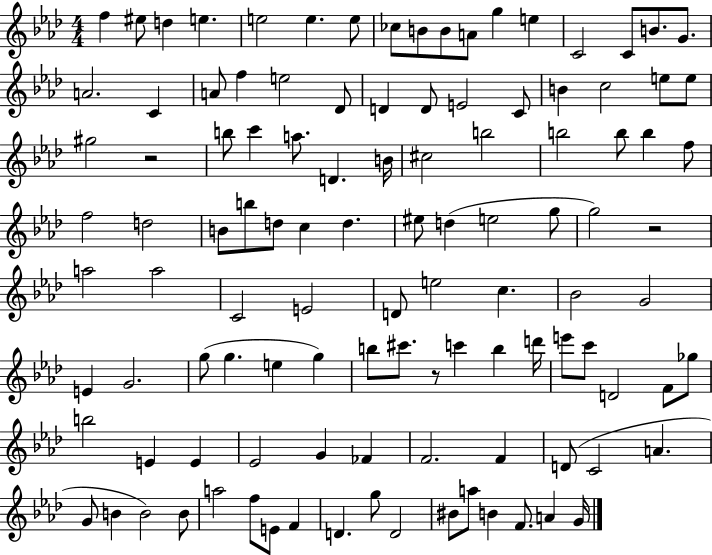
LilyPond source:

{
  \clef treble
  \numericTimeSignature
  \time 4/4
  \key aes \major
  f''4 eis''8 d''4 e''4. | e''2 e''4. e''8 | ces''8 b'8 b'8 a'8 g''4 e''4 | c'2 c'8 b'8. g'8. | \break a'2. c'4 | a'8 f''4 e''2 des'8 | d'4 d'8 e'2 c'8 | b'4 c''2 e''8 e''8 | \break gis''2 r2 | b''8 c'''4 a''8. d'4. b'16 | cis''2 b''2 | b''2 b''8 b''4 f''8 | \break f''2 d''2 | b'8 b''8 d''8 c''4 d''4. | eis''8 d''4( e''2 g''8 | g''2) r2 | \break a''2 a''2 | c'2 e'2 | d'8 e''2 c''4. | bes'2 g'2 | \break e'4 g'2. | g''8( g''4. e''4 g''4) | b''8 cis'''8. r8 c'''4 b''4 d'''16 | e'''8 c'''8 d'2 f'8 ges''8 | \break b''2 e'4 e'4 | ees'2 g'4 fes'4 | f'2. f'4 | d'8( c'2 a'4. | \break g'8 b'4 b'2) b'8 | a''2 f''8 e'8 f'4 | d'4. g''8 d'2 | bis'8 a''8 b'4 f'8. a'4 g'16 | \break \bar "|."
}